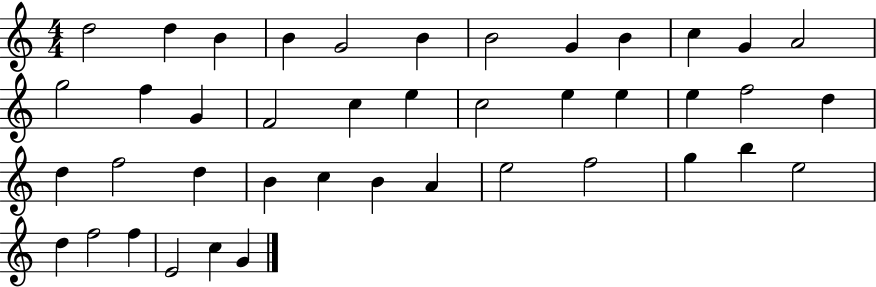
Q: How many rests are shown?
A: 0